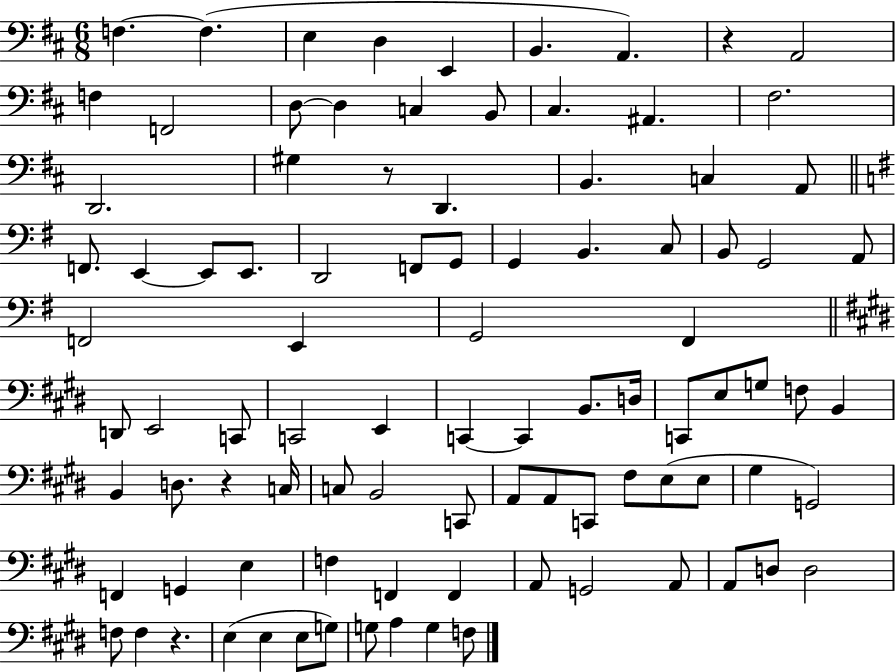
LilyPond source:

{
  \clef bass
  \numericTimeSignature
  \time 6/8
  \key d \major
  f4.~ f4.( | e4 d4 e,4 | b,4. a,4.) | r4 a,2 | \break f4 f,2 | d8~ d4 c4 b,8 | cis4. ais,4. | fis2. | \break d,2. | gis4 r8 d,4. | b,4. c4 a,8 | \bar "||" \break \key e \minor f,8. e,4~ e,8 e,8. | d,2 f,8 g,8 | g,4 b,4. c8 | b,8 g,2 a,8 | \break f,2 e,4 | g,2 fis,4 | \bar "||" \break \key e \major d,8 e,2 c,8 | c,2 e,4 | c,4~ c,4 b,8. d16 | c,8 e8 g8 f8 b,4 | \break b,4 d8. r4 c16 | c8 b,2 c,8 | a,8 a,8 c,8 fis8 e8( e8 | gis4 g,2) | \break f,4 g,4 e4 | f4 f,4 f,4 | a,8 g,2 a,8 | a,8 d8 d2 | \break f8 f4 r4. | e4( e4 e8 g8) | g8 a4 g4 f8 | \bar "|."
}